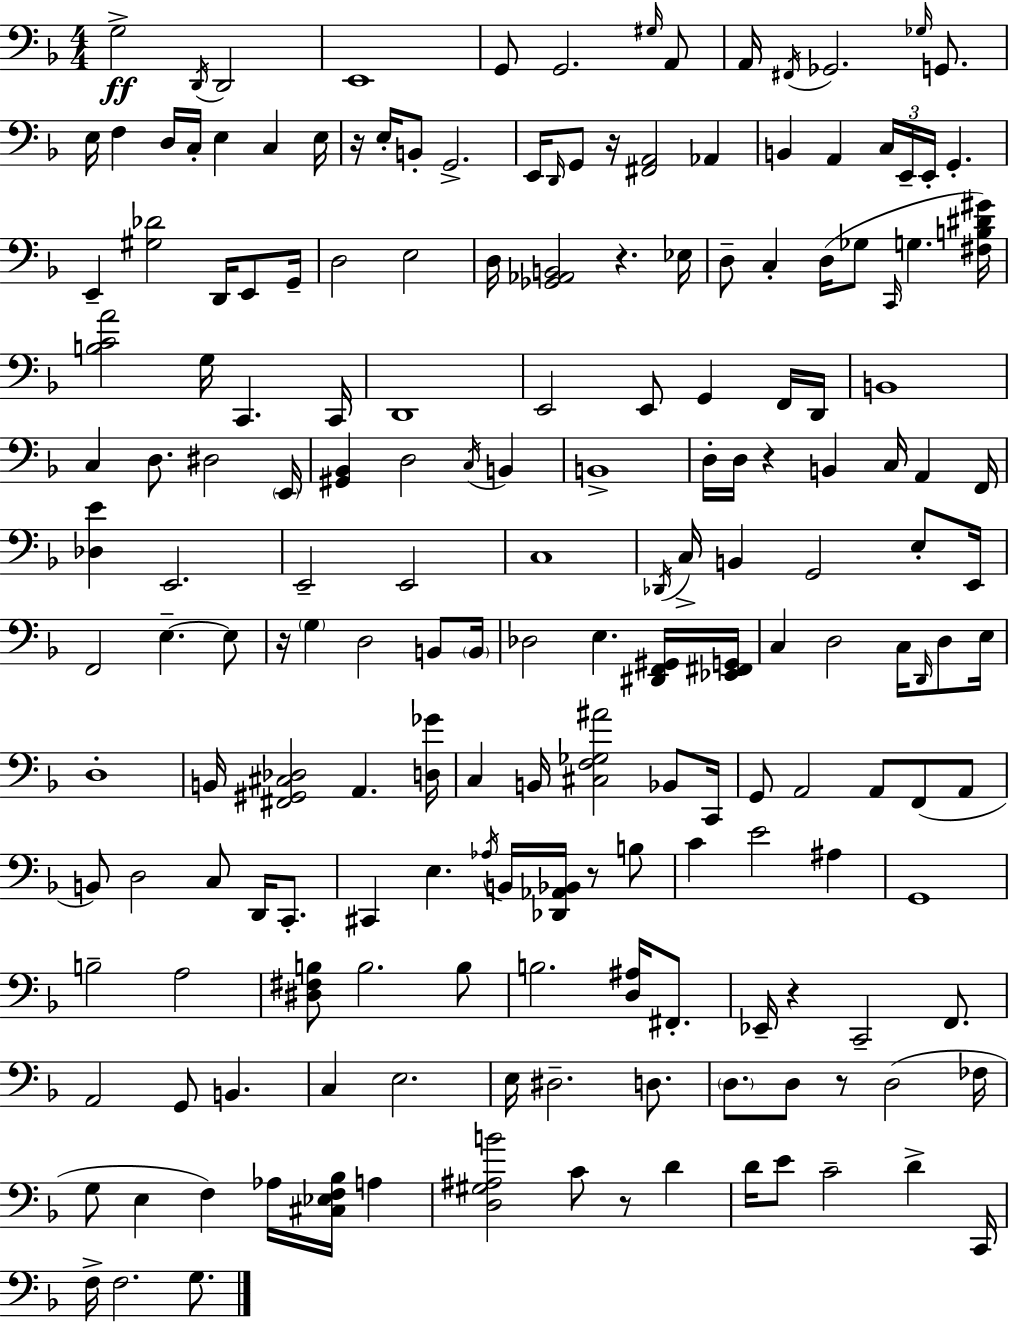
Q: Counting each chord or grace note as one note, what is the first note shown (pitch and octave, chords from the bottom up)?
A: G3